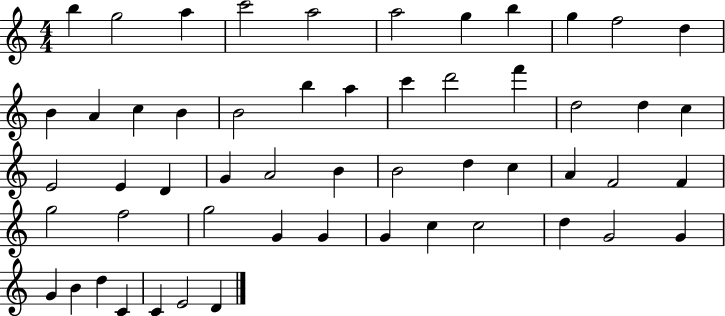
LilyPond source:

{
  \clef treble
  \numericTimeSignature
  \time 4/4
  \key c \major
  b''4 g''2 a''4 | c'''2 a''2 | a''2 g''4 b''4 | g''4 f''2 d''4 | \break b'4 a'4 c''4 b'4 | b'2 b''4 a''4 | c'''4 d'''2 f'''4 | d''2 d''4 c''4 | \break e'2 e'4 d'4 | g'4 a'2 b'4 | b'2 d''4 c''4 | a'4 f'2 f'4 | \break g''2 f''2 | g''2 g'4 g'4 | g'4 c''4 c''2 | d''4 g'2 g'4 | \break g'4 b'4 d''4 c'4 | c'4 e'2 d'4 | \bar "|."
}